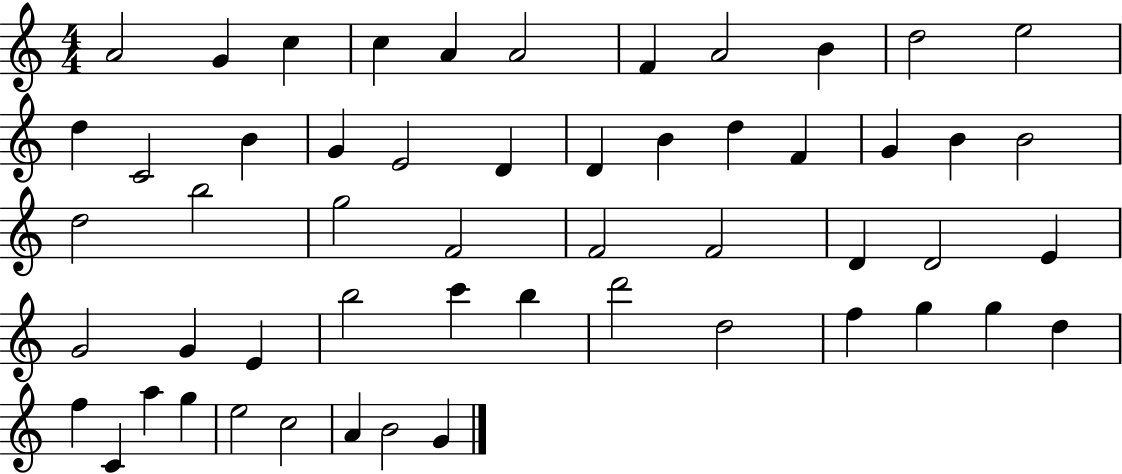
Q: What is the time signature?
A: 4/4